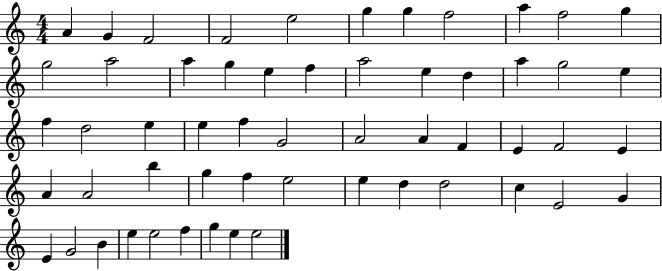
A4/q G4/q F4/h F4/h E5/h G5/q G5/q F5/h A5/q F5/h G5/q G5/h A5/h A5/q G5/q E5/q F5/q A5/h E5/q D5/q A5/q G5/h E5/q F5/q D5/h E5/q E5/q F5/q G4/h A4/h A4/q F4/q E4/q F4/h E4/q A4/q A4/h B5/q G5/q F5/q E5/h E5/q D5/q D5/h C5/q E4/h G4/q E4/q G4/h B4/q E5/q E5/h F5/q G5/q E5/q E5/h